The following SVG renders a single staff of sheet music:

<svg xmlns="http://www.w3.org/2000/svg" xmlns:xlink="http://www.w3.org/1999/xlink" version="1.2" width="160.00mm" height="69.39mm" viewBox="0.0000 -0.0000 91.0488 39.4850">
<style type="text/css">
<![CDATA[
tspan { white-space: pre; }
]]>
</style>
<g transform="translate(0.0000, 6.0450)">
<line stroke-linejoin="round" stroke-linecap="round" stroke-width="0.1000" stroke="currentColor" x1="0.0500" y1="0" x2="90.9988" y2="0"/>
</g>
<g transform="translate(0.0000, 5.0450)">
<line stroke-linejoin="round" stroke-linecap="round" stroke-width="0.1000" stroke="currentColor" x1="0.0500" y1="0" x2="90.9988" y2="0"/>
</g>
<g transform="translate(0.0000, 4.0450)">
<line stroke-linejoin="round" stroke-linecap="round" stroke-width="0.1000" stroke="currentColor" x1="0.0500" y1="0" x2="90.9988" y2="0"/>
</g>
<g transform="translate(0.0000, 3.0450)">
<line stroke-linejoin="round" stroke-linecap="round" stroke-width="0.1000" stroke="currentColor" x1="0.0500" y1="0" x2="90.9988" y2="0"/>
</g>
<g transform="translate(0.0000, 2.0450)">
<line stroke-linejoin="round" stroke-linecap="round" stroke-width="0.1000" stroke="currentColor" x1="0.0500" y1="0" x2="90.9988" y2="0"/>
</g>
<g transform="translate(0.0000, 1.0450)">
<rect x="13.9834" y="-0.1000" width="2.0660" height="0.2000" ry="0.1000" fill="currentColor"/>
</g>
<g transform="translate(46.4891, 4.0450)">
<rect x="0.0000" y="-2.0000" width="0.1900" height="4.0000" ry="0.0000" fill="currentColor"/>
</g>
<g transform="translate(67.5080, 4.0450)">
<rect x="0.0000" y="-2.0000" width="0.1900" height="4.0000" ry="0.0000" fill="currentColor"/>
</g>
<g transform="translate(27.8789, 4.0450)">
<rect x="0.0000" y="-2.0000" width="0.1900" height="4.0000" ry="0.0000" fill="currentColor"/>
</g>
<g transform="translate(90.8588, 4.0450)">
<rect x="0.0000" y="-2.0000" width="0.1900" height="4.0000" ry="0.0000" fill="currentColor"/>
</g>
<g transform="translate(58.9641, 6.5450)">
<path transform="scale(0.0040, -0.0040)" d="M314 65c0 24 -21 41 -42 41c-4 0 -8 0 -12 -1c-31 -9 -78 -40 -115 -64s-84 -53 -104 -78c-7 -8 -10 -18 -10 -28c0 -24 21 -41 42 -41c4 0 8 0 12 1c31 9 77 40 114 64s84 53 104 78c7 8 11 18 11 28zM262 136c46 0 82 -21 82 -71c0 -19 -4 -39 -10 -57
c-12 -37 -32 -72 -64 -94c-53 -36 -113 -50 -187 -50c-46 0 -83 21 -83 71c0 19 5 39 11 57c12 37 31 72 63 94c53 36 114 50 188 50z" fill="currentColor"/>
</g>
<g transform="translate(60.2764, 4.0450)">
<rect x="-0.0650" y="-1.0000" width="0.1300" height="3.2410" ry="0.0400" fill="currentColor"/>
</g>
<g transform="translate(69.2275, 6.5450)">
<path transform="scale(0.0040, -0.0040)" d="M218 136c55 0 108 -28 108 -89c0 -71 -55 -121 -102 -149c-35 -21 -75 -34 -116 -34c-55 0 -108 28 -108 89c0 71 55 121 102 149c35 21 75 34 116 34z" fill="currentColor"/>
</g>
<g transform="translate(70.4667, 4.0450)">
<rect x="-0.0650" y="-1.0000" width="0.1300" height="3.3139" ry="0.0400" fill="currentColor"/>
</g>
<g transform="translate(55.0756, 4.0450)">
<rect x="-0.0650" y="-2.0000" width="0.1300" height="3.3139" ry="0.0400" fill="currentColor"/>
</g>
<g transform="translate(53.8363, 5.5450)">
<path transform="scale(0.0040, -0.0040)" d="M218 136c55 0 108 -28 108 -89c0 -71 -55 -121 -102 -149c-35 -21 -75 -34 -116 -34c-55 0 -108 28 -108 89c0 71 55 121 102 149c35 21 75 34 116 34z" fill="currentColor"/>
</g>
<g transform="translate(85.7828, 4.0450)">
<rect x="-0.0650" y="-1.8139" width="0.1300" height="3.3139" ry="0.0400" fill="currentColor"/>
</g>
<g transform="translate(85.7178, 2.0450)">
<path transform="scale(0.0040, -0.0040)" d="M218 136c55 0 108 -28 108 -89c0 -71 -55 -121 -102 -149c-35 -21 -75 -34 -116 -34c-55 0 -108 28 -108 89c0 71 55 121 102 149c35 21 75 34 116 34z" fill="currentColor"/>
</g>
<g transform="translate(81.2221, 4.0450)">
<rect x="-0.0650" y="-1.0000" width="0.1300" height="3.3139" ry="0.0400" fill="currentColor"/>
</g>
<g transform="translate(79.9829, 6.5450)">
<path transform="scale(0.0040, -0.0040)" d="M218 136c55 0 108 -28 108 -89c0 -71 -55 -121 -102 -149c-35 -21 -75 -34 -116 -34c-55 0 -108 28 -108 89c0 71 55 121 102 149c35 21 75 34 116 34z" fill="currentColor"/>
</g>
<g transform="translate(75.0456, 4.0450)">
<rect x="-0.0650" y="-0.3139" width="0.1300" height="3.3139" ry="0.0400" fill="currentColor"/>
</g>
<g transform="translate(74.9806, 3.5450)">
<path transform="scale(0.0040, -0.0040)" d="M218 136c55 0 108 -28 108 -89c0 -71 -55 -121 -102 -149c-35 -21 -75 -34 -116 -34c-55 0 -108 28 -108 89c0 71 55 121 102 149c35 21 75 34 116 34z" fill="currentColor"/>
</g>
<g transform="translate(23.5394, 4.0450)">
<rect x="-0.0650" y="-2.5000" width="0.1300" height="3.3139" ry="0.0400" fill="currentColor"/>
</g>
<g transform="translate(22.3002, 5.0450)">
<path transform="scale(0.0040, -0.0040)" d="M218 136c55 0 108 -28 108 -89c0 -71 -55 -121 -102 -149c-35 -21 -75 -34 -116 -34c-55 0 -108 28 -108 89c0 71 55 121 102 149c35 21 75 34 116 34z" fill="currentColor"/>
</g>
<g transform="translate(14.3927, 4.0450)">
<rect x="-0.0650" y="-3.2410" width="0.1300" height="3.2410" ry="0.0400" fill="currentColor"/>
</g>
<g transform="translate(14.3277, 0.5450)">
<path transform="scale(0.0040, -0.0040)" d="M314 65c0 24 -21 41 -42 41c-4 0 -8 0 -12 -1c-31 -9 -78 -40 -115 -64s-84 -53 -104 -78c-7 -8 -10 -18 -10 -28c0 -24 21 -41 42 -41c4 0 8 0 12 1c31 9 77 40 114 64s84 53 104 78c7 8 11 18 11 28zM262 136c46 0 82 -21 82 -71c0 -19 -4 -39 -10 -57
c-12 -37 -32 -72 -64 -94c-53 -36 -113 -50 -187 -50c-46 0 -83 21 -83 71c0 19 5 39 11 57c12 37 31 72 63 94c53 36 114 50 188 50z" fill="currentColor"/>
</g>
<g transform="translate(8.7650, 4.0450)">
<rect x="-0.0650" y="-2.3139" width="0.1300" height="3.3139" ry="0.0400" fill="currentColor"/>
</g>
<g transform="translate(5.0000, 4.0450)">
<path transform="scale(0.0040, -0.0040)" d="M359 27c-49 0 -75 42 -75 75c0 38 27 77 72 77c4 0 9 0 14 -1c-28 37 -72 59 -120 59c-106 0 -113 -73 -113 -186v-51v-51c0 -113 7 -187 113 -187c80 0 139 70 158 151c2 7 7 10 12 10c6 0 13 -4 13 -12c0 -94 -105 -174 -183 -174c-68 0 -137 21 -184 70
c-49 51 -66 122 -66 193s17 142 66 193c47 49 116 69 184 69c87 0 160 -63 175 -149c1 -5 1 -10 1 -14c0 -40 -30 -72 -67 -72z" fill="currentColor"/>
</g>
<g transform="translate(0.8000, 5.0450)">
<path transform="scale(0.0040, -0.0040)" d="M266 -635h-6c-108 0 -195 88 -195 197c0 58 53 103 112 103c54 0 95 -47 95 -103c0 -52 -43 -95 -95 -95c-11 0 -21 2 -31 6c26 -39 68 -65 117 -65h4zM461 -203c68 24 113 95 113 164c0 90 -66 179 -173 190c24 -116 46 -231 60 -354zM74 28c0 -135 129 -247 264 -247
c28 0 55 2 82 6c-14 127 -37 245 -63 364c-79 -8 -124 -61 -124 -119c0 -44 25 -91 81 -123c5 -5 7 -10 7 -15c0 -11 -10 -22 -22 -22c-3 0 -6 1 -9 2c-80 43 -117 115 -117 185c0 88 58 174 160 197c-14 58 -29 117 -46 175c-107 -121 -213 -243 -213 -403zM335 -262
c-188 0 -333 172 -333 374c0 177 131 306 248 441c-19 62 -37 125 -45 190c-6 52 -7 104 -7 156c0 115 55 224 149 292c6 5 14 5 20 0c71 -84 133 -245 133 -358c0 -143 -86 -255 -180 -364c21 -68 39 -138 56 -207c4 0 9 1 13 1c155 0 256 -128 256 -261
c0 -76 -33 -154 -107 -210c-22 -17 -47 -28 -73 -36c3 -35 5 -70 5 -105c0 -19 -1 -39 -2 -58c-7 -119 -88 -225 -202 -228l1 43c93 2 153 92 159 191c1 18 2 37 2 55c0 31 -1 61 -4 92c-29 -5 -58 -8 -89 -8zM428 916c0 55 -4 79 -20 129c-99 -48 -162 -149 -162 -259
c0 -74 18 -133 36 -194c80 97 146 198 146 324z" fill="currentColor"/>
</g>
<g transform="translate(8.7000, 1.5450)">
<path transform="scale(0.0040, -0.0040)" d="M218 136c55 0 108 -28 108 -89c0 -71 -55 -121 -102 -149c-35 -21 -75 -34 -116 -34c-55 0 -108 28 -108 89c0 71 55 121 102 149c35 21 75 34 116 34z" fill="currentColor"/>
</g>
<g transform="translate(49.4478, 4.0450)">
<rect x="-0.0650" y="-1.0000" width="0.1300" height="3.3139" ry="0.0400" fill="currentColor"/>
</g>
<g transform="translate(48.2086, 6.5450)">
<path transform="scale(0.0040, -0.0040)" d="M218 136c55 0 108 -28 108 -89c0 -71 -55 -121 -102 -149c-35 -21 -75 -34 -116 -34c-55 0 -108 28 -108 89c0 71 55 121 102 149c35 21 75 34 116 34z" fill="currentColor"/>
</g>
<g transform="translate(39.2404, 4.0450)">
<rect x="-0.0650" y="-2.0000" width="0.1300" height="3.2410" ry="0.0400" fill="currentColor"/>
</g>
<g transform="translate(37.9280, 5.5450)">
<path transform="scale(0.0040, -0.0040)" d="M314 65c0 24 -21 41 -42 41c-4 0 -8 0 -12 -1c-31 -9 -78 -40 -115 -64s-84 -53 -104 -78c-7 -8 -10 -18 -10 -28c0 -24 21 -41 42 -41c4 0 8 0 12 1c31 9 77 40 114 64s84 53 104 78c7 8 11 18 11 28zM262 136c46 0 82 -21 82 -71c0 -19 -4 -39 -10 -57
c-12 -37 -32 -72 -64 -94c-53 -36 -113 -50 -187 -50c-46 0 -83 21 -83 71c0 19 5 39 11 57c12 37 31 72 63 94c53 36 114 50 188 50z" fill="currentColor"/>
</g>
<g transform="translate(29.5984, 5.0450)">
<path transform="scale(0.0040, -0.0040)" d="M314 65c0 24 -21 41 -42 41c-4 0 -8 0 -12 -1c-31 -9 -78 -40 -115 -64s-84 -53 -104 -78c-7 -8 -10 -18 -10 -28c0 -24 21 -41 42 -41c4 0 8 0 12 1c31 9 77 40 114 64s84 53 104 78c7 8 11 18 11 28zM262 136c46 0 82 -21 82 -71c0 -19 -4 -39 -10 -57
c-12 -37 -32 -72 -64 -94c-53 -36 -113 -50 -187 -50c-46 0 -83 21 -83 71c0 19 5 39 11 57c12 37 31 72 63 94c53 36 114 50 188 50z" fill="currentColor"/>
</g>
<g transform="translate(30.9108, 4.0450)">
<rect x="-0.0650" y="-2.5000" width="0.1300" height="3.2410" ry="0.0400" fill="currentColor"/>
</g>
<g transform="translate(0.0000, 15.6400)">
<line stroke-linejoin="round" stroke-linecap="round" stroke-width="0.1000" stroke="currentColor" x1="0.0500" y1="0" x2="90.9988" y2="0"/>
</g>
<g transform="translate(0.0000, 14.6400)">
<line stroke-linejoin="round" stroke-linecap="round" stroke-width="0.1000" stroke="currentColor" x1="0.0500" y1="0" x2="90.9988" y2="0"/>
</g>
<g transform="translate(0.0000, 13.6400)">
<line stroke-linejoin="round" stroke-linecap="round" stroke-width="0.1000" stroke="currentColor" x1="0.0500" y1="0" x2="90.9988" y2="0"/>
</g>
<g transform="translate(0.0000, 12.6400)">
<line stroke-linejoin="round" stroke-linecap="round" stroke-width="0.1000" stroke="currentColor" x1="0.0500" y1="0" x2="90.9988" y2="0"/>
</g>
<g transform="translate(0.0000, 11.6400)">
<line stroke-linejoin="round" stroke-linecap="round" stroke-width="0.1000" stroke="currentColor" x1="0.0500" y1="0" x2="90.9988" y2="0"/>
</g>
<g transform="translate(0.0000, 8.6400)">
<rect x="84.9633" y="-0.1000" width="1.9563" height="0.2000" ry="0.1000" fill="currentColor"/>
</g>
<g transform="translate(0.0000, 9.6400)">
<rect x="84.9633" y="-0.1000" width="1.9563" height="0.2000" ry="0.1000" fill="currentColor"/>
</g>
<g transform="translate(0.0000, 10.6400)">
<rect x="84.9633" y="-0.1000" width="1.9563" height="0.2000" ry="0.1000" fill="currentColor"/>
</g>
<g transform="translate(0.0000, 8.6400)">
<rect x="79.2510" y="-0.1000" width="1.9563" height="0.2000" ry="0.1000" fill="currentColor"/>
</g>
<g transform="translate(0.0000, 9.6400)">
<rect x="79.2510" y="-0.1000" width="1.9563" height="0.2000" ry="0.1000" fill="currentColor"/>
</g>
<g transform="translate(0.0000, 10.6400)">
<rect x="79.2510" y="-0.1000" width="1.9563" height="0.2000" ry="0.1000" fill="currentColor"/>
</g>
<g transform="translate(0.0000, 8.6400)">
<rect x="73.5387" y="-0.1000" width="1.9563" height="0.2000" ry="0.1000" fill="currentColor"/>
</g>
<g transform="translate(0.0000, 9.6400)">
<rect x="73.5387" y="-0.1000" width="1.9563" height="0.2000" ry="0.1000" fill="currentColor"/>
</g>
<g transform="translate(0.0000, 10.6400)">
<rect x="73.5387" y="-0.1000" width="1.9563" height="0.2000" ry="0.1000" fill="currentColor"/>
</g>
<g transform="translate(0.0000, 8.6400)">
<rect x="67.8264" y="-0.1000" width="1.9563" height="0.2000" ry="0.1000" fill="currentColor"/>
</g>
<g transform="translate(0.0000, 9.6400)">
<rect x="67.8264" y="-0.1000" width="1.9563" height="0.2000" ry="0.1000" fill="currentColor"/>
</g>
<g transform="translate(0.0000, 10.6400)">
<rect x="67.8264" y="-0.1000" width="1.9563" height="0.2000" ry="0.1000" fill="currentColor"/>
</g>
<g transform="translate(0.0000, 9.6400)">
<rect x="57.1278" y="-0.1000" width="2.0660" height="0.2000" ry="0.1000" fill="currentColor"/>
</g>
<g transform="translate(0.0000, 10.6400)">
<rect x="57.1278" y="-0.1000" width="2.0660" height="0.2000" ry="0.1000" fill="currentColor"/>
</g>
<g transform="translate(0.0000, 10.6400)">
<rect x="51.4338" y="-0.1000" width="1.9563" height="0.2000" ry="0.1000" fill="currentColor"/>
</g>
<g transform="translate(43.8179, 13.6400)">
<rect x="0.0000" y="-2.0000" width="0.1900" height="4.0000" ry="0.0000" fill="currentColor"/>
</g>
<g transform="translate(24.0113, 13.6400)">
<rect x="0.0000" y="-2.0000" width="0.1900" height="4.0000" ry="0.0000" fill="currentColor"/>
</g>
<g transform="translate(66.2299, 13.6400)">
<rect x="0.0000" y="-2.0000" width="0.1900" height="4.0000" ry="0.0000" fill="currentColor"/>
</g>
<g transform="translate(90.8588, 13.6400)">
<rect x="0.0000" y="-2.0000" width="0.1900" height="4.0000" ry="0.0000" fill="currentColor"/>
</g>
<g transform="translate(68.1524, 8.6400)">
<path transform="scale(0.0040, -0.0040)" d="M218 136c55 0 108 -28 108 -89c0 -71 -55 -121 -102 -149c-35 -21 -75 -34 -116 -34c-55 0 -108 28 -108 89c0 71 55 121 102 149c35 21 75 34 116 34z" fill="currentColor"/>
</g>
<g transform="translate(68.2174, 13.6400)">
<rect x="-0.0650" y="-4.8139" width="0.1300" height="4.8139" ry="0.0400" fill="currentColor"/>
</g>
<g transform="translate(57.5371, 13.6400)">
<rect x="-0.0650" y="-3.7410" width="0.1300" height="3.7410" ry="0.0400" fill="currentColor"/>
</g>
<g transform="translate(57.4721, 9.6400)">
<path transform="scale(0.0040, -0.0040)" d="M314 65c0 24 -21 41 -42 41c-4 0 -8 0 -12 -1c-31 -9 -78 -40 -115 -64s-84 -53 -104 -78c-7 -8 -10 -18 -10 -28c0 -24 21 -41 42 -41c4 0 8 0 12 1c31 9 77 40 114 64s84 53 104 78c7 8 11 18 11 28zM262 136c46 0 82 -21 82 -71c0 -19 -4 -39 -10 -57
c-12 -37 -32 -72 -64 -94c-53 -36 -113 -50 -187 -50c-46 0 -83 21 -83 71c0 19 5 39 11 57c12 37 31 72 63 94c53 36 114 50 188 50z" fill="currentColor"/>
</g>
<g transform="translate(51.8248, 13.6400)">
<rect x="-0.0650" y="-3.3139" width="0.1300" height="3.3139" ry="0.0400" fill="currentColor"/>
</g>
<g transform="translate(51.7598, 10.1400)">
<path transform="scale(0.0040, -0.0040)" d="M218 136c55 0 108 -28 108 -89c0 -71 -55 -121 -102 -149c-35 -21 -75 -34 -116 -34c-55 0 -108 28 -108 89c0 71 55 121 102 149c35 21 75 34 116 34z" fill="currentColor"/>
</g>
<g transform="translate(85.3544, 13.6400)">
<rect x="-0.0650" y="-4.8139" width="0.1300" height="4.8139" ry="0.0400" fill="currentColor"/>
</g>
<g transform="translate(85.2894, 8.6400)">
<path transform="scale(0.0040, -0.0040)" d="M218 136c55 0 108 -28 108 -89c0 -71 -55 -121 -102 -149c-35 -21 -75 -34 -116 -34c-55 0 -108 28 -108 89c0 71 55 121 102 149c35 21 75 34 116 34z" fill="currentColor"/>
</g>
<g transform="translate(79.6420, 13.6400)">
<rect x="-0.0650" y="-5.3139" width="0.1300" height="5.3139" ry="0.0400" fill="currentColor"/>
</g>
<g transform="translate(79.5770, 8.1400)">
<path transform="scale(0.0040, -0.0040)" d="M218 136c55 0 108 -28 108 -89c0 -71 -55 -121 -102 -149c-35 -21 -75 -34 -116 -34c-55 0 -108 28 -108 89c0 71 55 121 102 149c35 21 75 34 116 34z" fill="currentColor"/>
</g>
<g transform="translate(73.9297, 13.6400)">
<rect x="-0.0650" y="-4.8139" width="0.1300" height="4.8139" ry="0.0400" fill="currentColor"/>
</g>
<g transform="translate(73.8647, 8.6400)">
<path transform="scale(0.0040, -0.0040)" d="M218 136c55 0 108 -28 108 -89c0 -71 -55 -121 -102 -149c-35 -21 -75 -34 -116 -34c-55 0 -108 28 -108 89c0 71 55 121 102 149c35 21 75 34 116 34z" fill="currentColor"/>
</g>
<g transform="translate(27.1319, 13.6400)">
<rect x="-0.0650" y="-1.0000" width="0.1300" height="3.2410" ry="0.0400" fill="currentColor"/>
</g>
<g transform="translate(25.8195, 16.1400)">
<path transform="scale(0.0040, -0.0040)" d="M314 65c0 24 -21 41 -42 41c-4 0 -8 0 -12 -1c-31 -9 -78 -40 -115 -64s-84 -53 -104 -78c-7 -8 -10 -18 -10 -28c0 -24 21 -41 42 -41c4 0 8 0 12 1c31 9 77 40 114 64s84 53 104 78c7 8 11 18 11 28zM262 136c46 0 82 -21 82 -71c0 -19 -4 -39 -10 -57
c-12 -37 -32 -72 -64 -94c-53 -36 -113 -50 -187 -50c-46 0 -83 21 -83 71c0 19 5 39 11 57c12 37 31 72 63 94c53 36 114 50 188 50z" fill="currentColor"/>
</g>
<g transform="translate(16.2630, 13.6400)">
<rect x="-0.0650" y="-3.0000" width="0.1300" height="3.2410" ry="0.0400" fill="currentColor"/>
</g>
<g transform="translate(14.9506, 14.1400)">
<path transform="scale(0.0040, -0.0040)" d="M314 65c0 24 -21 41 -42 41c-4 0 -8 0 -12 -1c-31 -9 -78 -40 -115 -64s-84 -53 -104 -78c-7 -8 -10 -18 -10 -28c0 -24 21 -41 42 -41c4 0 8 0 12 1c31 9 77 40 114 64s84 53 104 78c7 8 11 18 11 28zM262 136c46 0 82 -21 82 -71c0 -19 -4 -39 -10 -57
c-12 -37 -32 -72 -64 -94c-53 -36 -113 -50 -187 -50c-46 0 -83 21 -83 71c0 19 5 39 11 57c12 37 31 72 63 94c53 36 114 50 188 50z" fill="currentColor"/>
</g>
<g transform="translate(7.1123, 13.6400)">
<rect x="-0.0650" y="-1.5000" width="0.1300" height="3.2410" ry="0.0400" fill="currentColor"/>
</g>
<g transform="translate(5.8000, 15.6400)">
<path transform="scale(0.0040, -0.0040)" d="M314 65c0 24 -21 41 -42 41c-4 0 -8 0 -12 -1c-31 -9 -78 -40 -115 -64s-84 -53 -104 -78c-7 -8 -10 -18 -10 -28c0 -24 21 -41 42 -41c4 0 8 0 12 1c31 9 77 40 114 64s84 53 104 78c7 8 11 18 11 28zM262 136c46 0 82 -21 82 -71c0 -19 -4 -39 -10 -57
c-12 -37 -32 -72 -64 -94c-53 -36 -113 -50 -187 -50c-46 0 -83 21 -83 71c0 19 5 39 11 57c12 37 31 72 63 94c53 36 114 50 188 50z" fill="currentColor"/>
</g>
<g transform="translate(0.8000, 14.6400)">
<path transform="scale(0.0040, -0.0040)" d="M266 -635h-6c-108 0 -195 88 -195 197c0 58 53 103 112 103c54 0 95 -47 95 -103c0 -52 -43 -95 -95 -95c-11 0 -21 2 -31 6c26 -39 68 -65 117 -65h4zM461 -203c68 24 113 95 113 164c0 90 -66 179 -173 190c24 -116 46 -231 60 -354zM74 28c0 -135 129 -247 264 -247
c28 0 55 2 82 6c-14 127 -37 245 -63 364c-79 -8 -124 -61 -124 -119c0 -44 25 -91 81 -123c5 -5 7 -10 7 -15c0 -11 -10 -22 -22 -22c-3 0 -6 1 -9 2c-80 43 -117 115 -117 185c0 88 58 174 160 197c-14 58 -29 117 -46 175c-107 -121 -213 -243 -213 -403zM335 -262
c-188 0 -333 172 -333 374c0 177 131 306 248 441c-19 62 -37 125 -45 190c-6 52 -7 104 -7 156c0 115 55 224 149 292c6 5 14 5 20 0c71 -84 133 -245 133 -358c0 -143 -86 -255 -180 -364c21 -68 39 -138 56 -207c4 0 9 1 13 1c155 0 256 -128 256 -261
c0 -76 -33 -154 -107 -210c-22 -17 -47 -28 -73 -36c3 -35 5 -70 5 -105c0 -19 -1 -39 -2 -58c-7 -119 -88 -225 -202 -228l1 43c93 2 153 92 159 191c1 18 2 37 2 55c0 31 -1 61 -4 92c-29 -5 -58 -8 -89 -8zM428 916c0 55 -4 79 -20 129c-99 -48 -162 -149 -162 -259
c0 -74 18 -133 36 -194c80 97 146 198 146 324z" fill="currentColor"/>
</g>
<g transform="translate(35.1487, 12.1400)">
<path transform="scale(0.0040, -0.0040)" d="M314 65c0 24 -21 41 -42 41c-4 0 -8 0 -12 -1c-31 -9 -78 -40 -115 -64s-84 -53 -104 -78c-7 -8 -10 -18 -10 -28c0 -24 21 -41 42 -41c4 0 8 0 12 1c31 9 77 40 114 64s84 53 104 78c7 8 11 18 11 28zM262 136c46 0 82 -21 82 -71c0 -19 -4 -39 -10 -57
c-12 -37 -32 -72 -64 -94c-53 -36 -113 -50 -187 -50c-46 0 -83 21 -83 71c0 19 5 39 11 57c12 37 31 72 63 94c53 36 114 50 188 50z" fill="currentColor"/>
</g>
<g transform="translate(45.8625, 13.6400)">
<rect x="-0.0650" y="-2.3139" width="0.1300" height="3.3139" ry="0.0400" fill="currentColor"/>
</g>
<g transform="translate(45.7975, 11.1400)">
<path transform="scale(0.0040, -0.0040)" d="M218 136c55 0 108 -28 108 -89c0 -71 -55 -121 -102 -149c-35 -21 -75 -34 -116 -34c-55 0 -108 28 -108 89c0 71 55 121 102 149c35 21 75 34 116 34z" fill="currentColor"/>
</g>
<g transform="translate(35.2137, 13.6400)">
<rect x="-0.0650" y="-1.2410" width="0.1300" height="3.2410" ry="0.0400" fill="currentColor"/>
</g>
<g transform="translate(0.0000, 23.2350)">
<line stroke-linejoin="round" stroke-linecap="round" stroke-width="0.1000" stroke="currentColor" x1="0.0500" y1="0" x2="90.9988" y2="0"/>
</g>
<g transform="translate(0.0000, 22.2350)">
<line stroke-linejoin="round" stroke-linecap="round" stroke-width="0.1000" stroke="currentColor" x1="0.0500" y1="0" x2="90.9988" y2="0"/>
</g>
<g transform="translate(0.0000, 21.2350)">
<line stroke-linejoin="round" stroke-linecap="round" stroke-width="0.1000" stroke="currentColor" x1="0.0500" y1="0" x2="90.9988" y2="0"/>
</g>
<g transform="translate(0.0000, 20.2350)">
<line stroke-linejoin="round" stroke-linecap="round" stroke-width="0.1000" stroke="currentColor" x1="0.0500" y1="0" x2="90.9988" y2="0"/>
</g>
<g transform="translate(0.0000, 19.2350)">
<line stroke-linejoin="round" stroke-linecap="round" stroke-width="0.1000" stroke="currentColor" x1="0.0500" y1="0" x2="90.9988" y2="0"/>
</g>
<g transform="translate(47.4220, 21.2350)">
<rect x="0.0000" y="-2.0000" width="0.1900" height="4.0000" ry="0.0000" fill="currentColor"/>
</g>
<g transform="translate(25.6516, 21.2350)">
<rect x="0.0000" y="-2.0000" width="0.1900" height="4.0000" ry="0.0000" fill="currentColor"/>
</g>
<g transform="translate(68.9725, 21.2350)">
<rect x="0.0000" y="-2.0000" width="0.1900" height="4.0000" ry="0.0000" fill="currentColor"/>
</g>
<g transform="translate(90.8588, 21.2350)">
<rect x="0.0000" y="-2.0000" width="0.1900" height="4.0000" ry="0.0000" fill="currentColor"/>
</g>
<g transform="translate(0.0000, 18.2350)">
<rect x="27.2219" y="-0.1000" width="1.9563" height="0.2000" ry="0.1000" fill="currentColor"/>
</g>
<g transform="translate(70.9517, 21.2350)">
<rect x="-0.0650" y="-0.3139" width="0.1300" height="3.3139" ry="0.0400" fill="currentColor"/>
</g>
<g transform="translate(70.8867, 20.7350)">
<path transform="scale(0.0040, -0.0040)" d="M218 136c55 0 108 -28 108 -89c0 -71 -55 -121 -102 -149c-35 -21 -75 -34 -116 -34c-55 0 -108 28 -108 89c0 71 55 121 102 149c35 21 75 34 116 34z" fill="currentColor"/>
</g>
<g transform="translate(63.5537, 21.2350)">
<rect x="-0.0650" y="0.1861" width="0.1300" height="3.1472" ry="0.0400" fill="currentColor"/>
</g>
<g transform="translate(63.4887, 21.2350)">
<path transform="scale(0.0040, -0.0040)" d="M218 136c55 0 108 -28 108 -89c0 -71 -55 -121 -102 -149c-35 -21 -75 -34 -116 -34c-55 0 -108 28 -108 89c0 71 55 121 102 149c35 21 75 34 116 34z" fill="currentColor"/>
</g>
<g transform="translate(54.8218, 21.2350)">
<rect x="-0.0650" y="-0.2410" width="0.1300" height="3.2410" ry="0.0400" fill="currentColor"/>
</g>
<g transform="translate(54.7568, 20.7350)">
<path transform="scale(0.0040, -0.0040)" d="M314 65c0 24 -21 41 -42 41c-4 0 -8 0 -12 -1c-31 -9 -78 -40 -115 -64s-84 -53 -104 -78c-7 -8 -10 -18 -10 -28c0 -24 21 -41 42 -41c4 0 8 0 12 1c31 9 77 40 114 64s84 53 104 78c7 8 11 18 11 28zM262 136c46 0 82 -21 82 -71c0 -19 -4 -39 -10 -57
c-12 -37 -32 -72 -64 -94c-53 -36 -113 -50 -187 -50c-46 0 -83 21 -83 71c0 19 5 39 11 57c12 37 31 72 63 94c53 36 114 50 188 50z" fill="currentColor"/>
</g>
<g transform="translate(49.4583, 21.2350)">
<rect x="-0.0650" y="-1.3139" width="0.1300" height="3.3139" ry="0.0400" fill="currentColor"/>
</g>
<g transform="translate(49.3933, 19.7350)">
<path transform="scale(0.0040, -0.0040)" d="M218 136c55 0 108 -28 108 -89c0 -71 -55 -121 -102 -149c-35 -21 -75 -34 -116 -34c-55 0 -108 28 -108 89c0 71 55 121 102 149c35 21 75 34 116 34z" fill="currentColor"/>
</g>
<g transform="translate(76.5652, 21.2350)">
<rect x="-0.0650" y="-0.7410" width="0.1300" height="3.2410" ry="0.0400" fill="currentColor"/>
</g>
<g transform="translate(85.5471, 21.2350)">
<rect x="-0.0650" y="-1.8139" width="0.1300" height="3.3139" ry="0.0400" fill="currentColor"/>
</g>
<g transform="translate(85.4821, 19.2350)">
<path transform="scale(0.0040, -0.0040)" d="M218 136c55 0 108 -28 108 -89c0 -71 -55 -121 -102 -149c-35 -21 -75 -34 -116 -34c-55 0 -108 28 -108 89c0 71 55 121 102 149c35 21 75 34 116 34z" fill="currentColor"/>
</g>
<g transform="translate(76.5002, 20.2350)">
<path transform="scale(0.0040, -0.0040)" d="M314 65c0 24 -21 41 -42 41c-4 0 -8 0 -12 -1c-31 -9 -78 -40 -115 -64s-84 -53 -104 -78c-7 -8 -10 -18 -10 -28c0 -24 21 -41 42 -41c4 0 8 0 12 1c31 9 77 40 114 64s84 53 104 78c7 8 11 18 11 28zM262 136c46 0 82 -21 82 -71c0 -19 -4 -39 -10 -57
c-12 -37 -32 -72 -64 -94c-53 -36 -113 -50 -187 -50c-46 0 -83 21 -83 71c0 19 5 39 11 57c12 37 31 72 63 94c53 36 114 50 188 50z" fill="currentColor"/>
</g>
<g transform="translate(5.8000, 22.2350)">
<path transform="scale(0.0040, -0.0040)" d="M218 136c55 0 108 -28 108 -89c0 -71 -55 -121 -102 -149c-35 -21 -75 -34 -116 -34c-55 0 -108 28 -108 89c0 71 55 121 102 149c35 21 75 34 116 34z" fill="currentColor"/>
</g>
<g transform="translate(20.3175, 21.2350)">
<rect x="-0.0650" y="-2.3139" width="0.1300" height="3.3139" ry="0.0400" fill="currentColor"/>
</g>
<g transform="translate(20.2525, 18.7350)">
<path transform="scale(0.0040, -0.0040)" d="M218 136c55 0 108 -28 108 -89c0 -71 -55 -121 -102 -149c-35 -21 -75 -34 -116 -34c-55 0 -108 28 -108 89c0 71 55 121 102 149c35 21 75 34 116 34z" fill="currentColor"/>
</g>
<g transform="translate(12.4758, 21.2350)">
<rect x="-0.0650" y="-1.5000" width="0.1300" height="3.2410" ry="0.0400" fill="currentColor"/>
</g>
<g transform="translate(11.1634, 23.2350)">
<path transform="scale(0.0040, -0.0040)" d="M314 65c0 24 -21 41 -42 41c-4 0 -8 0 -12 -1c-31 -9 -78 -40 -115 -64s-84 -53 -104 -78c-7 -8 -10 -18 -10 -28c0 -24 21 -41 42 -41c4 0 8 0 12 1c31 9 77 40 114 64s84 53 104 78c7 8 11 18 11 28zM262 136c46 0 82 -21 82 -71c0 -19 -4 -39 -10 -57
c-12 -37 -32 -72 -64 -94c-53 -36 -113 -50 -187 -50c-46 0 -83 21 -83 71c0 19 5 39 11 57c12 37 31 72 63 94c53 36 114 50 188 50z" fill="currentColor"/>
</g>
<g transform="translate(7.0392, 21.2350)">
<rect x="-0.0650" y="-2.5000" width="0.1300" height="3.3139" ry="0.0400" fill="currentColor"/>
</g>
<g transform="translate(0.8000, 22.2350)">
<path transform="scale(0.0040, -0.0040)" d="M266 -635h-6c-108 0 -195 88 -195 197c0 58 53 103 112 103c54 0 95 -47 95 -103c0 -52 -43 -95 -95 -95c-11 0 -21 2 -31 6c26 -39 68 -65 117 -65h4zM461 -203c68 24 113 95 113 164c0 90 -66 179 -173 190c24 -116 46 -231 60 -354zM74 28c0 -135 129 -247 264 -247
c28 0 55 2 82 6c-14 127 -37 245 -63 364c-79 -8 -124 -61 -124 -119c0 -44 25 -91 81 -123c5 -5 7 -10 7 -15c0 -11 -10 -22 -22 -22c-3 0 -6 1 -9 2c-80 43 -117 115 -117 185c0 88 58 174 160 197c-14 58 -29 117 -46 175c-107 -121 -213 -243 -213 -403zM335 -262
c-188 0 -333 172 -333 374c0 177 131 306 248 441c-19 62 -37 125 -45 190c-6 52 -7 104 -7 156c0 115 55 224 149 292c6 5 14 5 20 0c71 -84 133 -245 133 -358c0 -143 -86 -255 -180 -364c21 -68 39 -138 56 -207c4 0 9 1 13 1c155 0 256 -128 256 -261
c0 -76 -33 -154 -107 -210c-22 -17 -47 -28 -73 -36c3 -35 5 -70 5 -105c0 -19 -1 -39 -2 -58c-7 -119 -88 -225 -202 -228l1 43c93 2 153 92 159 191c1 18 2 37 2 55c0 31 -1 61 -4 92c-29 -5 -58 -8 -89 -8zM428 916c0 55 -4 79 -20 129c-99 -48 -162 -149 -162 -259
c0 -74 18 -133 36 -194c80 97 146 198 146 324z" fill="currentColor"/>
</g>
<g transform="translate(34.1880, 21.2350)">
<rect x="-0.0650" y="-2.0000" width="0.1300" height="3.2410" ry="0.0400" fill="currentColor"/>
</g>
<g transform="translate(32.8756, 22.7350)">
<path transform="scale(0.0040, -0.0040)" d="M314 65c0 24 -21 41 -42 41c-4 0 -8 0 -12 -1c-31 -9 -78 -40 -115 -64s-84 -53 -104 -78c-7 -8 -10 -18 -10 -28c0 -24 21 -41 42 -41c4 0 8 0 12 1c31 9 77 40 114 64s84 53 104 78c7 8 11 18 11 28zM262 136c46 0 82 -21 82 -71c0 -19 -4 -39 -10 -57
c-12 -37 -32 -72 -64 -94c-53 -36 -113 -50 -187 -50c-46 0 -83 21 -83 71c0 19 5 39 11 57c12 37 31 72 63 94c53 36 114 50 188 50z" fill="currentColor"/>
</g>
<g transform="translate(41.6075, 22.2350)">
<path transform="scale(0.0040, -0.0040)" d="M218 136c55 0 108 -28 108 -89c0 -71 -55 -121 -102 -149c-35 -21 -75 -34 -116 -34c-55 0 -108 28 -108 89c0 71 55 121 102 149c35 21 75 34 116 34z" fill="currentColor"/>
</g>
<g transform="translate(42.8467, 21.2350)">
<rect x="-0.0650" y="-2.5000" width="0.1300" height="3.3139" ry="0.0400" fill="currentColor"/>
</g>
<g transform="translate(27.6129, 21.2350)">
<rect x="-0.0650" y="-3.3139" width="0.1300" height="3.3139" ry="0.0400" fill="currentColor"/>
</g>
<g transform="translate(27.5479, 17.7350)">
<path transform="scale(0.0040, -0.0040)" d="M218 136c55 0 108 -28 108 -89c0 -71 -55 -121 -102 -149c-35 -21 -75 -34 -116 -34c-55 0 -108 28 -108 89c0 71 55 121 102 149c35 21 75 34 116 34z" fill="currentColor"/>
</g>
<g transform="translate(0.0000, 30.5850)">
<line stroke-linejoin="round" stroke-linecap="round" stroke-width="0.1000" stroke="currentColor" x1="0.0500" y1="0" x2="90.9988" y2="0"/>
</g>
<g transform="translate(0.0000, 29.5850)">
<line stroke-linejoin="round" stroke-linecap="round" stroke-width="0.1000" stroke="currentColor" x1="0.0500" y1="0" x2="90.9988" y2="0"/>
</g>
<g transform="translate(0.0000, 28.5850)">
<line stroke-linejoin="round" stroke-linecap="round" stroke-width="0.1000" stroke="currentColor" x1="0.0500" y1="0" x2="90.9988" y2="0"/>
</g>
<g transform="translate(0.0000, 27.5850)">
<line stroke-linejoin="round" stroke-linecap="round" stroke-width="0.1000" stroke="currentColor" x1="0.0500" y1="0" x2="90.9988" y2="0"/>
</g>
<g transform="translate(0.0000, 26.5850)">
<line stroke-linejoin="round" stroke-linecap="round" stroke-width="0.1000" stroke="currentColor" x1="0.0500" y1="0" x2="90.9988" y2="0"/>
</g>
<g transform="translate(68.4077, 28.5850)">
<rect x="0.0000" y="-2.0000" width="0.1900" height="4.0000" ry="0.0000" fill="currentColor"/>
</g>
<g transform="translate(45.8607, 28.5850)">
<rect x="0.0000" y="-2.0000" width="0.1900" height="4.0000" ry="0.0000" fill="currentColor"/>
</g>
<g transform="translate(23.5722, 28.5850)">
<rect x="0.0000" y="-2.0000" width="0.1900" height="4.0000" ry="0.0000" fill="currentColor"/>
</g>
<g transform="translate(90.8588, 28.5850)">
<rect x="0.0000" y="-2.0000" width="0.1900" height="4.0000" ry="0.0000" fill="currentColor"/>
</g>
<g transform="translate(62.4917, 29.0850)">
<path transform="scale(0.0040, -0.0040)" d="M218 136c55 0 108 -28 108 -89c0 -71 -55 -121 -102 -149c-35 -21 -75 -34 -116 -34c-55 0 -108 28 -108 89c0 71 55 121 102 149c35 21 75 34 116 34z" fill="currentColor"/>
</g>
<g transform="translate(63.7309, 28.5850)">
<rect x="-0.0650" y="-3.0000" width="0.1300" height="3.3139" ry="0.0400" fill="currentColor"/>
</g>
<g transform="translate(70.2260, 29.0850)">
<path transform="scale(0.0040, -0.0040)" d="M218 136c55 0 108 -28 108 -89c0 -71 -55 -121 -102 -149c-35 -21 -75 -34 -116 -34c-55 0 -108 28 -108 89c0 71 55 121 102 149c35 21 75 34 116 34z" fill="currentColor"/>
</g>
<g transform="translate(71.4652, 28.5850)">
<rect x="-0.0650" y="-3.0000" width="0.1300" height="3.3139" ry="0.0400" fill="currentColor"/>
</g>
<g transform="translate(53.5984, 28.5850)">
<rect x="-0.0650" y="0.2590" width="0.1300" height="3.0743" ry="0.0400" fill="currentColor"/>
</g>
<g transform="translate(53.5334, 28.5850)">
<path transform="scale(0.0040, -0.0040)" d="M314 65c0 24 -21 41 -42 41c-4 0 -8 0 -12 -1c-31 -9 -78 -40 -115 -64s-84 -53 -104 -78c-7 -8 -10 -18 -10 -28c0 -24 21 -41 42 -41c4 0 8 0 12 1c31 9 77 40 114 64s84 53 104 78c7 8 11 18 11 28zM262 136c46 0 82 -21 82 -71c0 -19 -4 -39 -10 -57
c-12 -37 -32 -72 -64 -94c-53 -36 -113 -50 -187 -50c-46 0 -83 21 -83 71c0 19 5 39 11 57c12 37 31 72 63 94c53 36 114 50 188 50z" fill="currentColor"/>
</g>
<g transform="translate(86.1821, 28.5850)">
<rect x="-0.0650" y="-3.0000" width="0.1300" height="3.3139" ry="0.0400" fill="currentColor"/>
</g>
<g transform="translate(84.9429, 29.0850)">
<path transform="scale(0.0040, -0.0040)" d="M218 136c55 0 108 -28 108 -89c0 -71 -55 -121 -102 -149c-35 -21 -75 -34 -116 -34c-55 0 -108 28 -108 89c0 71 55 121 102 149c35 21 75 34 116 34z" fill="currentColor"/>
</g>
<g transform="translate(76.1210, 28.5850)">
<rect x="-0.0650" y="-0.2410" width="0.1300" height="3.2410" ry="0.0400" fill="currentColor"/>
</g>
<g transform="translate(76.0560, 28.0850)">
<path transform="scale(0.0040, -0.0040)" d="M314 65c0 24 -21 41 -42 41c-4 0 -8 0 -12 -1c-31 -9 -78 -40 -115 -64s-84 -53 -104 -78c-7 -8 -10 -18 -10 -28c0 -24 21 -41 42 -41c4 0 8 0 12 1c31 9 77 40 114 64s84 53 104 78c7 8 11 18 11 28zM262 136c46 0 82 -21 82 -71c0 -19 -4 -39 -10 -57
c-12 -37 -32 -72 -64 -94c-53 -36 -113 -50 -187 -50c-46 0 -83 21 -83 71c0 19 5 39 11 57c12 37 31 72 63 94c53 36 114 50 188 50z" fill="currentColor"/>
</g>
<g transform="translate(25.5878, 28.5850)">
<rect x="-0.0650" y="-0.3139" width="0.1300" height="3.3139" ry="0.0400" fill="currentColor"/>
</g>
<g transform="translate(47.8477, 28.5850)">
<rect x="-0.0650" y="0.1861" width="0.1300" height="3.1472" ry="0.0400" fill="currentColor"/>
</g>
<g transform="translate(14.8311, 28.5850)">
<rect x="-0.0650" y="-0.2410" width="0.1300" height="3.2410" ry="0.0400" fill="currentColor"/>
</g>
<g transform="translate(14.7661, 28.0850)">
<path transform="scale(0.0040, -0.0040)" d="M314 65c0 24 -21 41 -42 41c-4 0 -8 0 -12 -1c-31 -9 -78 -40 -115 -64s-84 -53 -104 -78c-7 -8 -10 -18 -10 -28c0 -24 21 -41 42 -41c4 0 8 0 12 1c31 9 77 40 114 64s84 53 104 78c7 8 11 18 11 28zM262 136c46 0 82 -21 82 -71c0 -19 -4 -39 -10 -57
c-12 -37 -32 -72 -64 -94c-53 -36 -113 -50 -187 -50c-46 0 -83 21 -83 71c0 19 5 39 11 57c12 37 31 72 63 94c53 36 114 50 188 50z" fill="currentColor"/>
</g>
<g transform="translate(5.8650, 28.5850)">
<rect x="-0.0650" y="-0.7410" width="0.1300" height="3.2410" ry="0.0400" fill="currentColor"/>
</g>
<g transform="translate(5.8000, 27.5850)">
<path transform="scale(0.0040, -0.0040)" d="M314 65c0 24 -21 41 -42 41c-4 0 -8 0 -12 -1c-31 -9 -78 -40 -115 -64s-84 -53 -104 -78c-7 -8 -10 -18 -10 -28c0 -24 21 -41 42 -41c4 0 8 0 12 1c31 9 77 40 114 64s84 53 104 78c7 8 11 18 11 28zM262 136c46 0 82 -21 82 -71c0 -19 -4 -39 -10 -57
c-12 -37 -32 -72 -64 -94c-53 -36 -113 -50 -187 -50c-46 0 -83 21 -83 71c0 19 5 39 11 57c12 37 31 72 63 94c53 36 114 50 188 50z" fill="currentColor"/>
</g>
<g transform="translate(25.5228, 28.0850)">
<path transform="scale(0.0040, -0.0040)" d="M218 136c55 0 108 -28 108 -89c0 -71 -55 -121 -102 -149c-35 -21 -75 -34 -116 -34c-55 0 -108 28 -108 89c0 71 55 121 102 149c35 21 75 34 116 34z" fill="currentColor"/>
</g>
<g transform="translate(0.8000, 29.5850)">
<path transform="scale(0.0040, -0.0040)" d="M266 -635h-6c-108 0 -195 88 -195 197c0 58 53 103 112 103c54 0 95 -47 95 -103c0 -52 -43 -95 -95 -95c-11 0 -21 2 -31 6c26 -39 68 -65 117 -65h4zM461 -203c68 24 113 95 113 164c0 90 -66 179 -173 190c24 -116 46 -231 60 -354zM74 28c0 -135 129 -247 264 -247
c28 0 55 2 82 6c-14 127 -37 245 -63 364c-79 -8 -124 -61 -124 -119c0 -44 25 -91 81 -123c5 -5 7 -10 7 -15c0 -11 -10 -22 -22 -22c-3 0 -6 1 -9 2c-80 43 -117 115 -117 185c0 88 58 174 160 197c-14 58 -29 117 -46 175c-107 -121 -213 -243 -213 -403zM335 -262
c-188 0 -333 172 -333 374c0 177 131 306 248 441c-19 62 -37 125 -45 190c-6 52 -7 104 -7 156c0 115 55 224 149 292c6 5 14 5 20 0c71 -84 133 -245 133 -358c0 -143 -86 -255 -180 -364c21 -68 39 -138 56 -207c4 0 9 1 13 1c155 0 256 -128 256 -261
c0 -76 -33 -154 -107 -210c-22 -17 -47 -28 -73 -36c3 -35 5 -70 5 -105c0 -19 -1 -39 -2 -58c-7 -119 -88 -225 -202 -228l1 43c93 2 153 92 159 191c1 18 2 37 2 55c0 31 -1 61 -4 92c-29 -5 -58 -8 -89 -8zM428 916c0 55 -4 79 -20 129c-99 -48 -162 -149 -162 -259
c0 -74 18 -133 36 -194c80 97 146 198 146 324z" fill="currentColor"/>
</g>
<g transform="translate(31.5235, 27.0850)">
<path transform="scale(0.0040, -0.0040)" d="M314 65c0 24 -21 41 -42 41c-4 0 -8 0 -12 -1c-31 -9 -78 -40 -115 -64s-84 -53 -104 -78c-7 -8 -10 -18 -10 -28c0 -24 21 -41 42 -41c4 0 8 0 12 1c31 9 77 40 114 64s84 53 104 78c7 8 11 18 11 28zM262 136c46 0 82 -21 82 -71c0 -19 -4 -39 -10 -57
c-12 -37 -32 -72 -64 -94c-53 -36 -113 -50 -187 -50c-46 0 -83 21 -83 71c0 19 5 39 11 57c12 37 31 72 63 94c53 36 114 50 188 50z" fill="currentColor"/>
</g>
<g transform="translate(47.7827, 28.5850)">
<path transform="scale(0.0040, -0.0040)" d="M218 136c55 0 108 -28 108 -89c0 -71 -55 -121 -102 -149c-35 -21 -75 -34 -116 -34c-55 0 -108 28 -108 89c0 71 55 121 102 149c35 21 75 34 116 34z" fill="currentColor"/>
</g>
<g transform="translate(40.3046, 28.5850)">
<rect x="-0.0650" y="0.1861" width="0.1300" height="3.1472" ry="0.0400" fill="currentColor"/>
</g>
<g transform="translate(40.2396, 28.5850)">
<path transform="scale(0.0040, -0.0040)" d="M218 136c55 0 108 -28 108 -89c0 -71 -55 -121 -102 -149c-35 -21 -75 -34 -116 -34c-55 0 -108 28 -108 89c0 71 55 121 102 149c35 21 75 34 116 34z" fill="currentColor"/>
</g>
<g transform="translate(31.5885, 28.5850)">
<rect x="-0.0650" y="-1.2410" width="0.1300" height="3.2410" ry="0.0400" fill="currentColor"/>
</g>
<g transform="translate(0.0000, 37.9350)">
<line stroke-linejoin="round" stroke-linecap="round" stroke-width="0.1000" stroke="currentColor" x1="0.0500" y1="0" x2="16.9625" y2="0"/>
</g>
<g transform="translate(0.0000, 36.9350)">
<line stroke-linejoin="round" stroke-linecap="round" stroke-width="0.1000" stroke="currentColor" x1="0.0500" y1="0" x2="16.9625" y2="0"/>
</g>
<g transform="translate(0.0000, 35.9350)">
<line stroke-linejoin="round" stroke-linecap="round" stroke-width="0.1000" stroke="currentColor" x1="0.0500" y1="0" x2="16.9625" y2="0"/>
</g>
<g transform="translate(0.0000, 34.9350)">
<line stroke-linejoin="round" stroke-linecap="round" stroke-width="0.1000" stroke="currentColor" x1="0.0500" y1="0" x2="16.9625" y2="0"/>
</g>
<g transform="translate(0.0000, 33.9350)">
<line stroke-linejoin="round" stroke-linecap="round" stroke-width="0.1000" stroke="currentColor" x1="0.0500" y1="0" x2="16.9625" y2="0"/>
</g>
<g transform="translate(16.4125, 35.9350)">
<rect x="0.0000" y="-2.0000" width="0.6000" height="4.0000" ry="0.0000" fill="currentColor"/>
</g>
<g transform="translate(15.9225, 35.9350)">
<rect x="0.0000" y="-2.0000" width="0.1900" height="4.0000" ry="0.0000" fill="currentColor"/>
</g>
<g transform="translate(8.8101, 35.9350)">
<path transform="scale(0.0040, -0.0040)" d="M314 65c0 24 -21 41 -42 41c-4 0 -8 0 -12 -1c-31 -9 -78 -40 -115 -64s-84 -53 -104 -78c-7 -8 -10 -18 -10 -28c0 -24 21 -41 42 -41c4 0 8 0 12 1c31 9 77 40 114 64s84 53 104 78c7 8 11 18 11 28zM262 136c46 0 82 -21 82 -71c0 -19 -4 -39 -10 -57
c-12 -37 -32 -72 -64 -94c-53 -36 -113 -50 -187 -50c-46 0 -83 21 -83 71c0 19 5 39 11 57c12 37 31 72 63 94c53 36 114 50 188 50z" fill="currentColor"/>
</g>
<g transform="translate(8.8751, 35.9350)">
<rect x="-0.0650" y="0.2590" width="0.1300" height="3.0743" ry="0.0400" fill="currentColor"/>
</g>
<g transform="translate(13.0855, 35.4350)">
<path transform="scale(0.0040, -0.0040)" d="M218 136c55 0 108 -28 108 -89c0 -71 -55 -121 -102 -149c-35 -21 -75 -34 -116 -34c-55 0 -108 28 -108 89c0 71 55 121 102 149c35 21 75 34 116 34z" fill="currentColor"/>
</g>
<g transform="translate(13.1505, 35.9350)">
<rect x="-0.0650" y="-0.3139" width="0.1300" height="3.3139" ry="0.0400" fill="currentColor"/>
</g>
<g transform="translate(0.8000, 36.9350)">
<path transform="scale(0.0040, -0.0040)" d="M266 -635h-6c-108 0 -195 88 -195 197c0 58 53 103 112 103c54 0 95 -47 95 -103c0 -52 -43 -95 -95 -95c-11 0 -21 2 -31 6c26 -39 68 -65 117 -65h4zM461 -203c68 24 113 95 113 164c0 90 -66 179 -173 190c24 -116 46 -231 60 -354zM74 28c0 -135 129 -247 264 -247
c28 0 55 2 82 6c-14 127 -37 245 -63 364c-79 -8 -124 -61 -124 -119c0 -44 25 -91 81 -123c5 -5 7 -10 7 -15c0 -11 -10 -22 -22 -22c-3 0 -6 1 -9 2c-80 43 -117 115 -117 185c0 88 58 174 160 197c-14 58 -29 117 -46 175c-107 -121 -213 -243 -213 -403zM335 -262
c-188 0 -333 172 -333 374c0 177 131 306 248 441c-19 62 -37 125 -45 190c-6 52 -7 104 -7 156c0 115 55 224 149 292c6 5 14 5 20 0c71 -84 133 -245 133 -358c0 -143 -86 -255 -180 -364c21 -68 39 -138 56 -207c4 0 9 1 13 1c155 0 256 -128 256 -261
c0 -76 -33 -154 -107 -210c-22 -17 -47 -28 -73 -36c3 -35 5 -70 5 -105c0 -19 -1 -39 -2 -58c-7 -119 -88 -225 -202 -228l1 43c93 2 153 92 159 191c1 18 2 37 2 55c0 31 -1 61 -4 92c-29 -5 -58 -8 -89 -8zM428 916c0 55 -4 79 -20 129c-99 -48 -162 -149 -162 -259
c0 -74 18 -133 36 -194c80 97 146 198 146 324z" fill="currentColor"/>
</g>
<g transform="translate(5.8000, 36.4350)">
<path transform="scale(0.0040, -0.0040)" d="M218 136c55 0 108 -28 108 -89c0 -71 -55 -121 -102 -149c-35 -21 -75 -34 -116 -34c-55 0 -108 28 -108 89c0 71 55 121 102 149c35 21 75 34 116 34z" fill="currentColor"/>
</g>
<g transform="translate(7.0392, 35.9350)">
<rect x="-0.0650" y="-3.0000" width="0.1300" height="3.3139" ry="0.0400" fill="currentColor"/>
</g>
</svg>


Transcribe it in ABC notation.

X:1
T:
M:C
L:1/8
K:C
g2 b4 G2 | G4 F4 | D2 F2 D4 | D2 c2 D2 f2 |
E4 A4 | D4 e4 | g2 b2 c'4 | e'2 e'2 f'2 e'2 |
G2 E4 g2 | b2 F4 G2 | e2 c4 B2 | c2 d4 f2 |
d4 c4 | c2 e4 B2 | B2 B4 A2 | A2 c4 A2 |
A2 B4 c2 |]